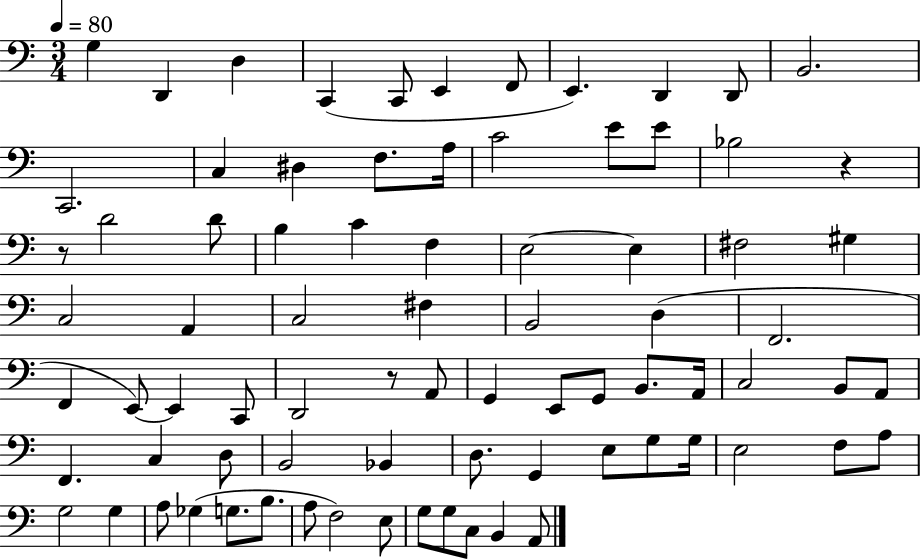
{
  \clef bass
  \numericTimeSignature
  \time 3/4
  \key c \major
  \tempo 4 = 80
  g4 d,4 d4 | c,4( c,8 e,4 f,8 | e,4.) d,4 d,8 | b,2. | \break c,2. | c4 dis4 f8. a16 | c'2 e'8 e'8 | bes2 r4 | \break r8 d'2 d'8 | b4 c'4 f4 | e2~ e4 | fis2 gis4 | \break c2 a,4 | c2 fis4 | b,2 d4( | f,2. | \break f,4 e,8~) e,4 c,8 | d,2 r8 a,8 | g,4 e,8 g,8 b,8. a,16 | c2 b,8 a,8 | \break f,4. c4 d8 | b,2 bes,4 | d8. g,4 e8 g8 g16 | e2 f8 a8 | \break g2 g4 | a8 ges4( g8. b8. | a8 f2) e8 | g8 g8 c8 b,4 a,8 | \break \bar "|."
}